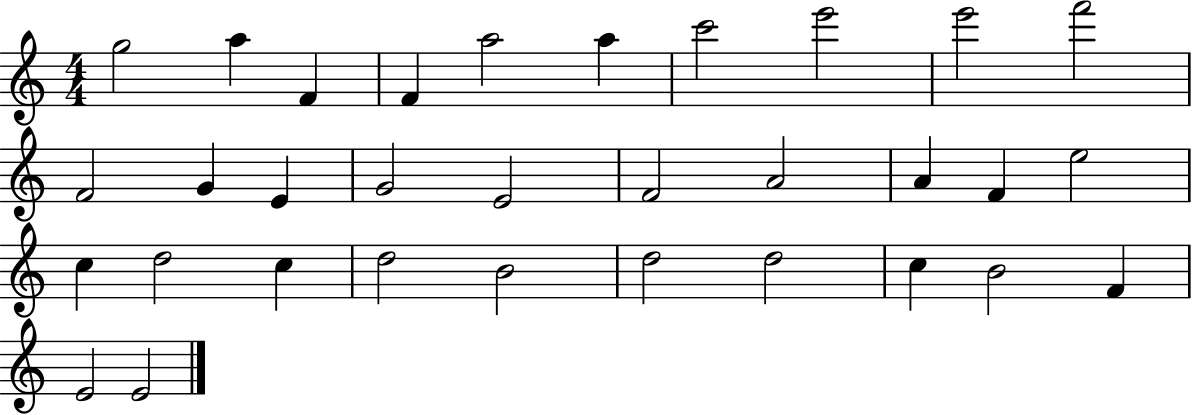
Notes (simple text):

G5/h A5/q F4/q F4/q A5/h A5/q C6/h E6/h E6/h F6/h F4/h G4/q E4/q G4/h E4/h F4/h A4/h A4/q F4/q E5/h C5/q D5/h C5/q D5/h B4/h D5/h D5/h C5/q B4/h F4/q E4/h E4/h